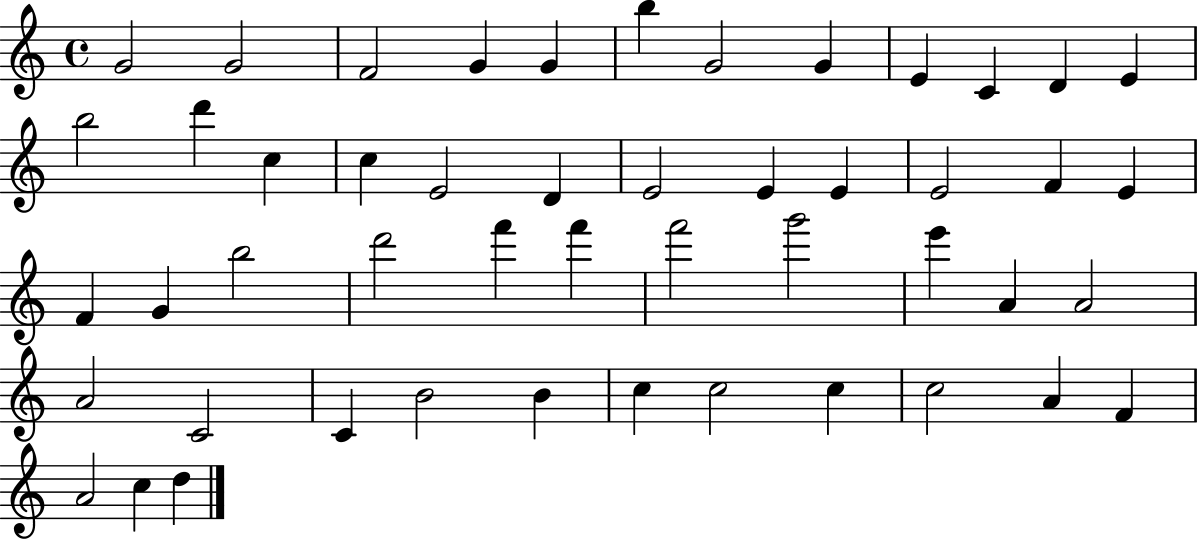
X:1
T:
M:C
L:1/8
K:C
G4 G4 | F4 G2 G2 | b2 G4 G2 | E2 C2 D2 E2 |
b4 d'2 c2 | c2 E4 D2 | E4 E2 E2 | E4 F2 E2 |
F2 G2 b4 | d'4 f'2 f'2 | f'4 g'4 | e'2 A2 A4 |
A4 C4 | C2 B4 B2 | c2 c4 c2 | c4 A2 F2 |
A4 c2 d2 |]